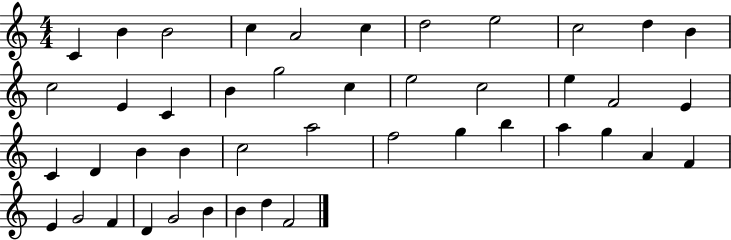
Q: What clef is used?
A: treble